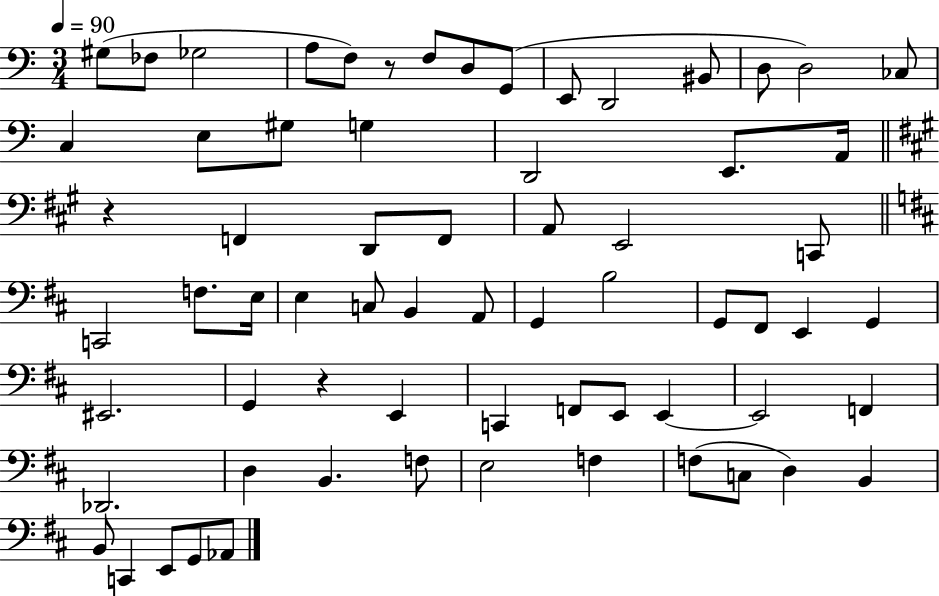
{
  \clef bass
  \numericTimeSignature
  \time 3/4
  \key c \major
  \tempo 4 = 90
  gis8( fes8 ges2 | a8 f8) r8 f8 d8 g,8( | e,8 d,2 bis,8 | d8 d2) ces8 | \break c4 e8 gis8 g4 | d,2 e,8. a,16 | \bar "||" \break \key a \major r4 f,4 d,8 f,8 | a,8 e,2 c,8 | \bar "||" \break \key d \major c,2 f8. e16 | e4 c8 b,4 a,8 | g,4 b2 | g,8 fis,8 e,4 g,4 | \break eis,2. | g,4 r4 e,4 | c,4 f,8 e,8 e,4~ | e,2 f,4 | \break des,2. | d4 b,4. f8 | e2 f4 | f8( c8 d4) b,4 | \break b,8 c,4 e,8 g,8 aes,8 | \bar "|."
}